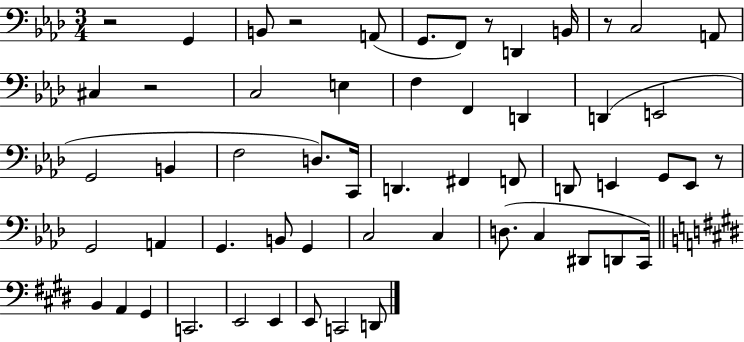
R/h G2/q B2/e R/h A2/e G2/e. F2/e R/e D2/q B2/s R/e C3/h A2/e C#3/q R/h C3/h E3/q F3/q F2/q D2/q D2/q E2/h G2/h B2/q F3/h D3/e. C2/s D2/q. F#2/q F2/e D2/e E2/q G2/e E2/e R/e G2/h A2/q G2/q. B2/e G2/q C3/h C3/q D3/e. C3/q D#2/e D2/e C2/s B2/q A2/q G#2/q C2/h. E2/h E2/q E2/e C2/h D2/e